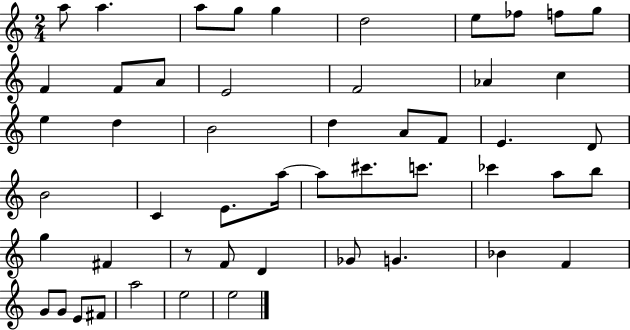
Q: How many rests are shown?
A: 1